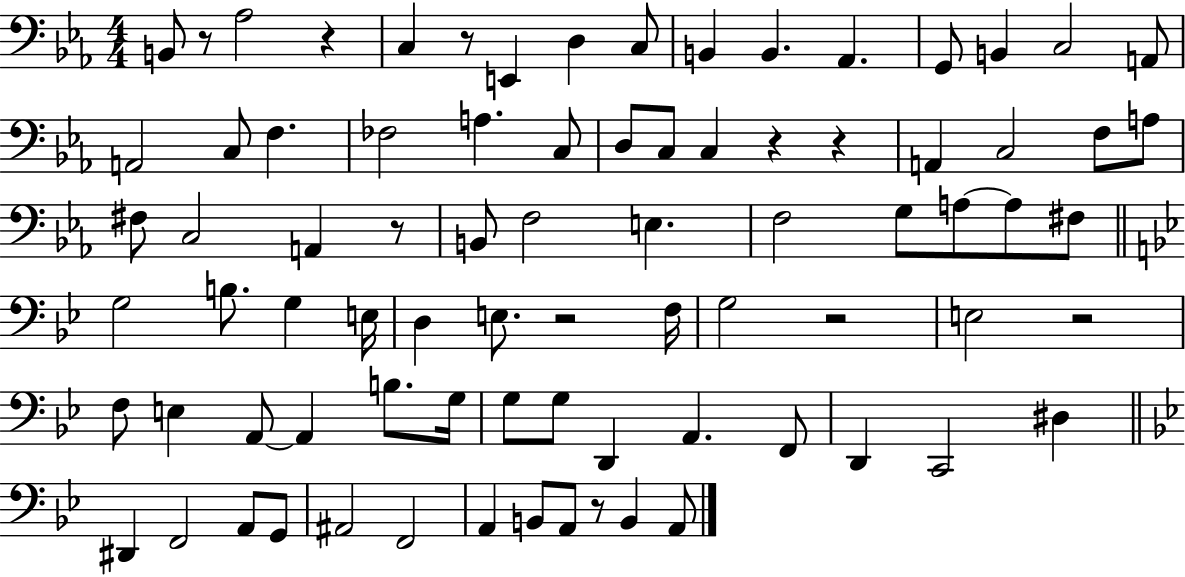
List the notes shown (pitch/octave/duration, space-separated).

B2/e R/e Ab3/h R/q C3/q R/e E2/q D3/q C3/e B2/q B2/q. Ab2/q. G2/e B2/q C3/h A2/e A2/h C3/e F3/q. Fb3/h A3/q. C3/e D3/e C3/e C3/q R/q R/q A2/q C3/h F3/e A3/e F#3/e C3/h A2/q R/e B2/e F3/h E3/q. F3/h G3/e A3/e A3/e F#3/e G3/h B3/e. G3/q E3/s D3/q E3/e. R/h F3/s G3/h R/h E3/h R/h F3/e E3/q A2/e A2/q B3/e. G3/s G3/e G3/e D2/q A2/q. F2/e D2/q C2/h D#3/q D#2/q F2/h A2/e G2/e A#2/h F2/h A2/q B2/e A2/e R/e B2/q A2/e